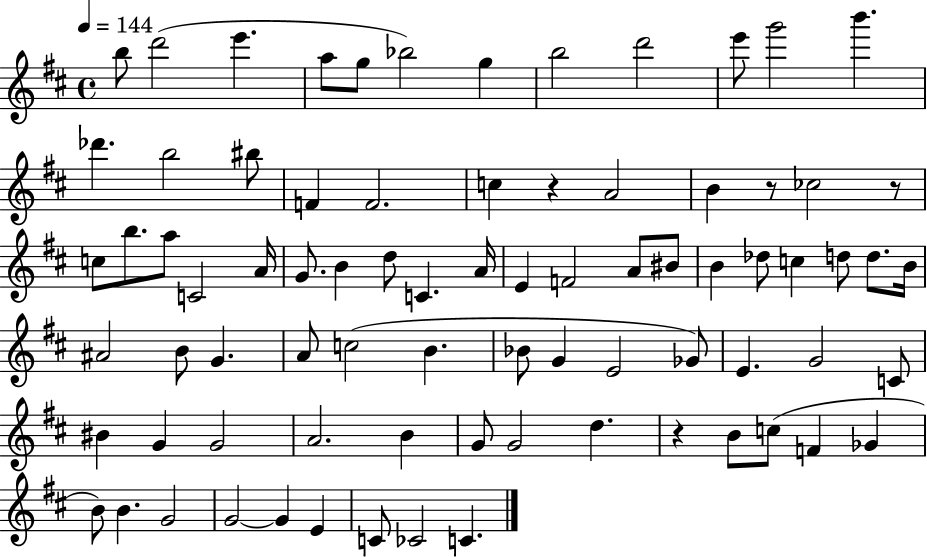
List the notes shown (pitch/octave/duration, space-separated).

B5/e D6/h E6/q. A5/e G5/e Bb5/h G5/q B5/h D6/h E6/e G6/h B6/q. Db6/q. B5/h B#5/e F4/q F4/h. C5/q R/q A4/h B4/q R/e Cb5/h R/e C5/e B5/e. A5/e C4/h A4/s G4/e. B4/q D5/e C4/q. A4/s E4/q F4/h A4/e B#4/e B4/q Db5/e C5/q D5/e D5/e. B4/s A#4/h B4/e G4/q. A4/e C5/h B4/q. Bb4/e G4/q E4/h Gb4/e E4/q. G4/h C4/e B#4/q G4/q G4/h A4/h. B4/q G4/e G4/h D5/q. R/q B4/e C5/e F4/q Gb4/q B4/e B4/q. G4/h G4/h G4/q E4/q C4/e Cb4/h C4/q.